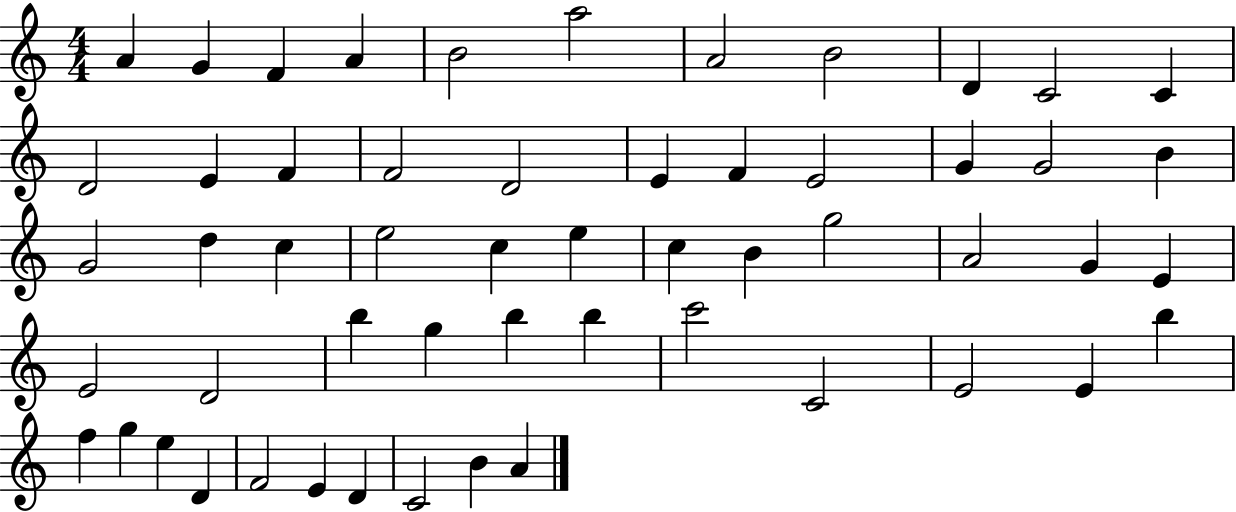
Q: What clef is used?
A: treble